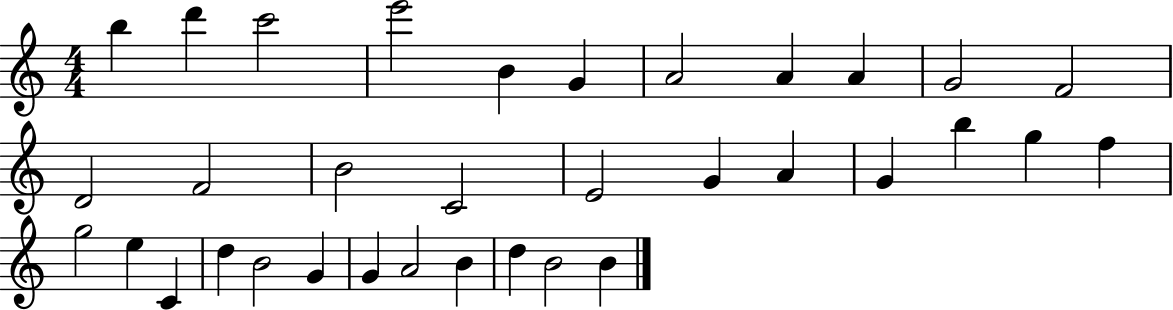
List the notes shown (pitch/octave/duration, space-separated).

B5/q D6/q C6/h E6/h B4/q G4/q A4/h A4/q A4/q G4/h F4/h D4/h F4/h B4/h C4/h E4/h G4/q A4/q G4/q B5/q G5/q F5/q G5/h E5/q C4/q D5/q B4/h G4/q G4/q A4/h B4/q D5/q B4/h B4/q